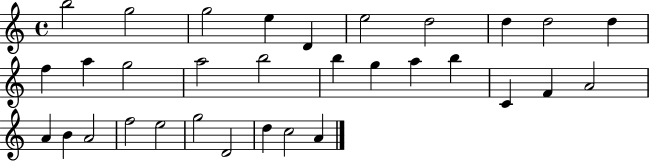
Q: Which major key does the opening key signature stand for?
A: C major